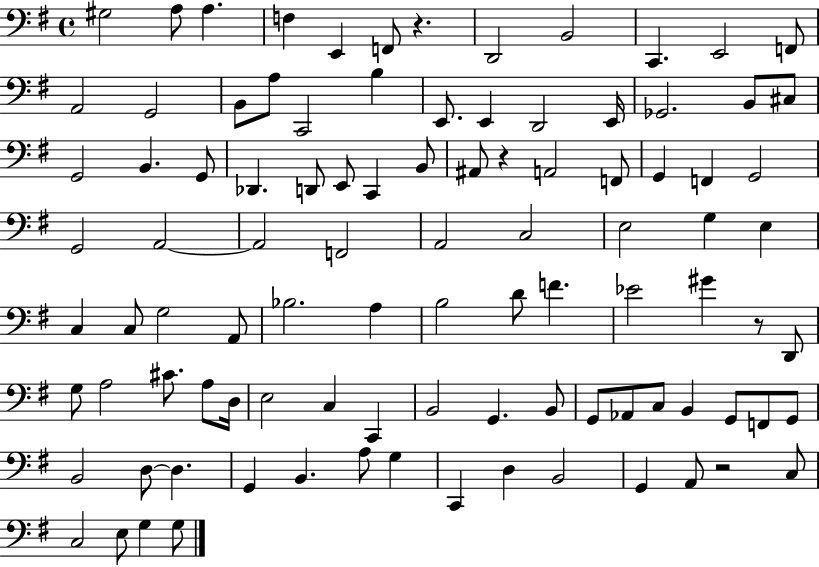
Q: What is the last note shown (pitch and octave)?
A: G3